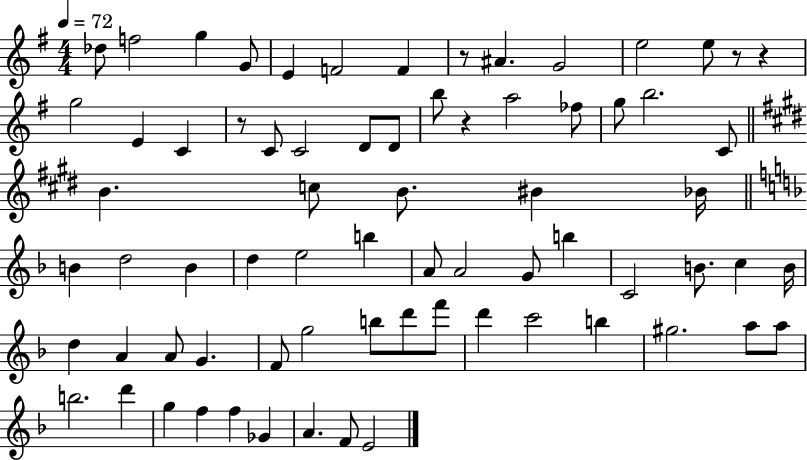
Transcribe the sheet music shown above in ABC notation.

X:1
T:
M:4/4
L:1/8
Q:1/4=72
K:G
_d =f4 g2 G | E2 =F4 =F2 | z ^A3 G4 | e4 e z z2 |
g4 E2 C2 | z C C4 D D | b z2 a4 _f | g b6 C ||
K:E
B3 =c B3/2 ^B2 _B/2 ||
K:Dm
=B2 d4 =B2 | d2 e4 =b2 | A A4 G =b2 | C4 =B3/2 c2 =B/2 |
d2 A2 A G3 | F g4 =b d' f' | d'2 c'4 =b2 | ^g6 a a |
=b6 d'2 | g2 f2 f2 _G2 | A3 F E4 |]